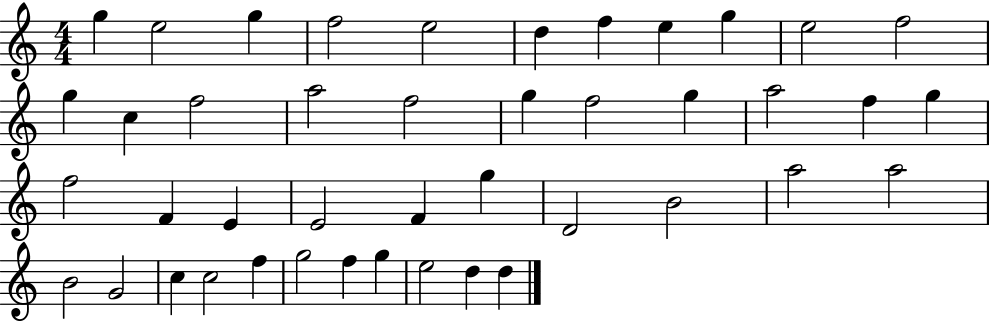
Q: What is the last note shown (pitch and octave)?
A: D5